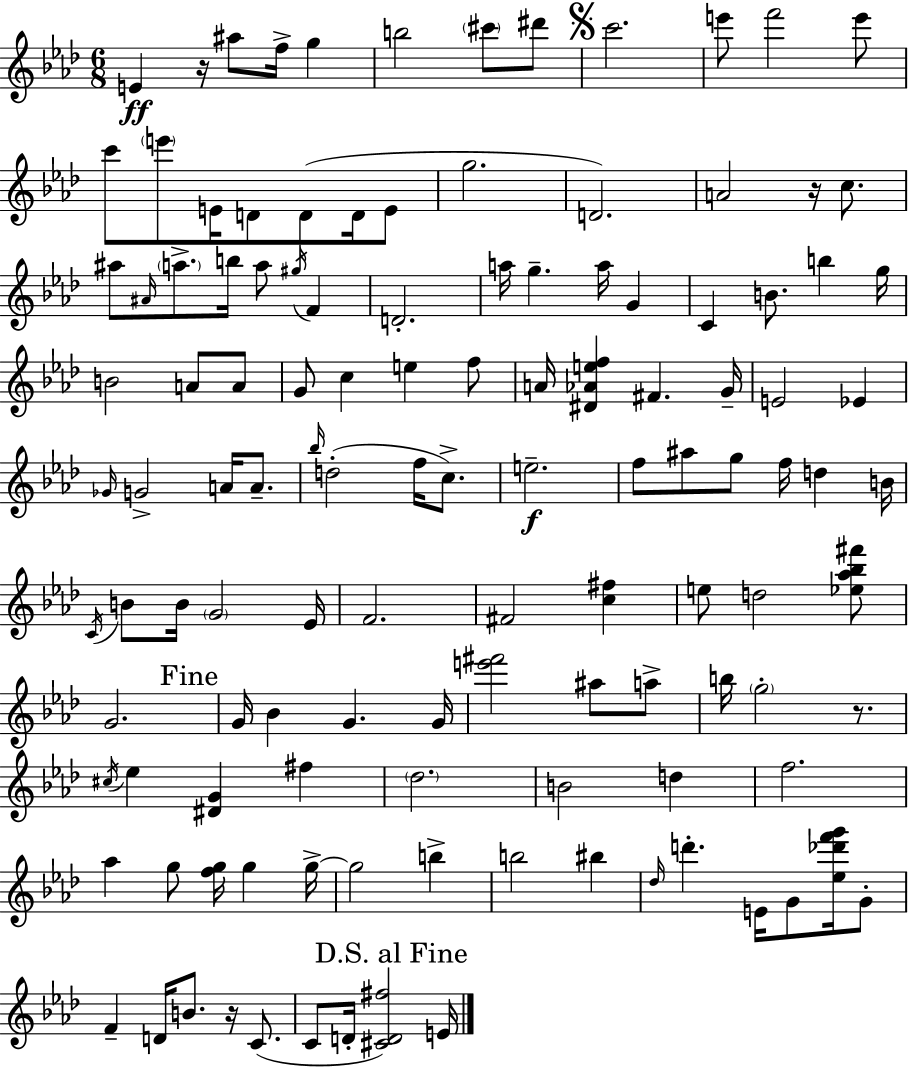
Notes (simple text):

E4/q R/s A#5/e F5/s G5/q B5/h C#6/e D#6/e C6/h. E6/e F6/h E6/e C6/e E6/e E4/s D4/e D4/e D4/s E4/e G5/h. D4/h. A4/h R/s C5/e. A#5/e {A#4/s} A5/e. B5/s A5/e {G#5/s} F4/q D4/h. A5/s G5/q. A5/s G4/q C4/q B4/e. B5/q G5/s B4/h A4/e A4/e G4/e C5/q E5/q F5/e A4/s [D#4,Ab4,E5,F5]/q F#4/q. G4/s E4/h Eb4/q {Gb4/s} G4/h A4/s A4/e. {Bb5/s} D5/h F5/s C5/e. E5/h. F5/e A#5/e G5/e F5/s D5/q B4/s {C4/s} B4/e B4/s G4/h Eb4/s F4/h. F#4/h [C5,F#5]/q E5/e D5/h [Eb5,Ab5,Bb5,F#6]/e G4/h. G4/s Bb4/q G4/q. G4/s [E6,F#6]/h A#5/e A5/e B5/s G5/h R/e. {C#5/s} Eb5/q [D#4,G4]/q F#5/q Db5/h. B4/h D5/q F5/h. Ab5/q G5/e [F5,G5]/s G5/q G5/s G5/h B5/q B5/h B#5/q {Db5/s} D6/q. E4/s G4/e [Eb5,Db6,F6,G6]/s G4/e F4/q D4/s B4/e. R/s C4/e. C4/e D4/s [C#4,D4,F#5]/h E4/s